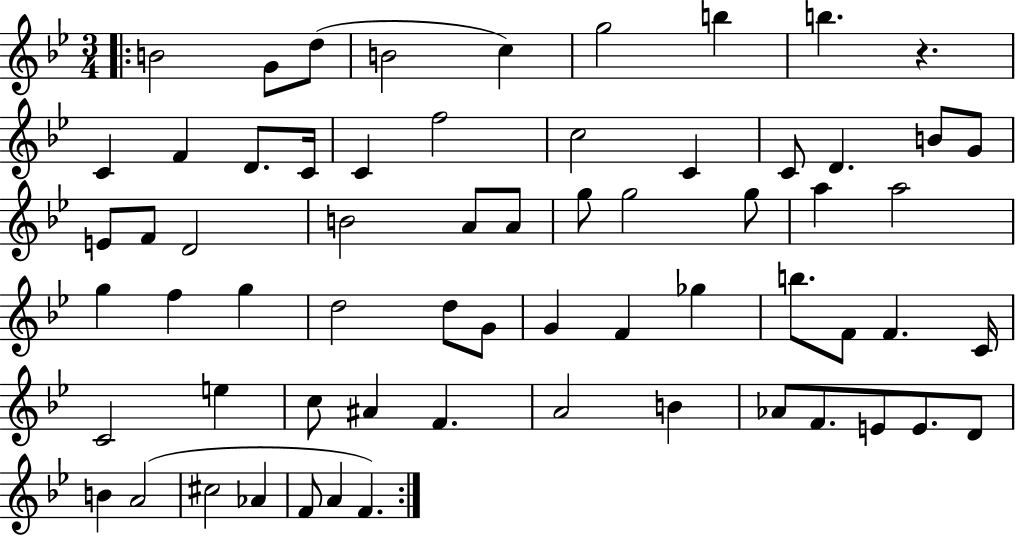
{
  \clef treble
  \numericTimeSignature
  \time 3/4
  \key bes \major
  \repeat volta 2 { \bar ".|:" b'2 g'8 d''8( | b'2 c''4) | g''2 b''4 | b''4. r4. | \break c'4 f'4 d'8. c'16 | c'4 f''2 | c''2 c'4 | c'8 d'4. b'8 g'8 | \break e'8 f'8 d'2 | b'2 a'8 a'8 | g''8 g''2 g''8 | a''4 a''2 | \break g''4 f''4 g''4 | d''2 d''8 g'8 | g'4 f'4 ges''4 | b''8. f'8 f'4. c'16 | \break c'2 e''4 | c''8 ais'4 f'4. | a'2 b'4 | aes'8 f'8. e'8 e'8. d'8 | \break b'4 a'2( | cis''2 aes'4 | f'8 a'4 f'4.) | }
}